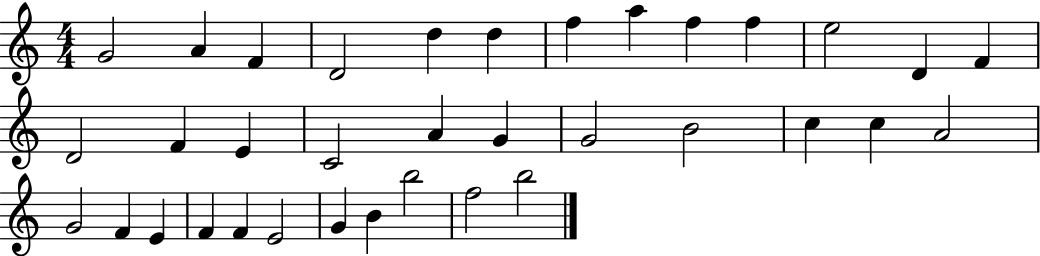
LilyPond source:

{
  \clef treble
  \numericTimeSignature
  \time 4/4
  \key c \major
  g'2 a'4 f'4 | d'2 d''4 d''4 | f''4 a''4 f''4 f''4 | e''2 d'4 f'4 | \break d'2 f'4 e'4 | c'2 a'4 g'4 | g'2 b'2 | c''4 c''4 a'2 | \break g'2 f'4 e'4 | f'4 f'4 e'2 | g'4 b'4 b''2 | f''2 b''2 | \break \bar "|."
}